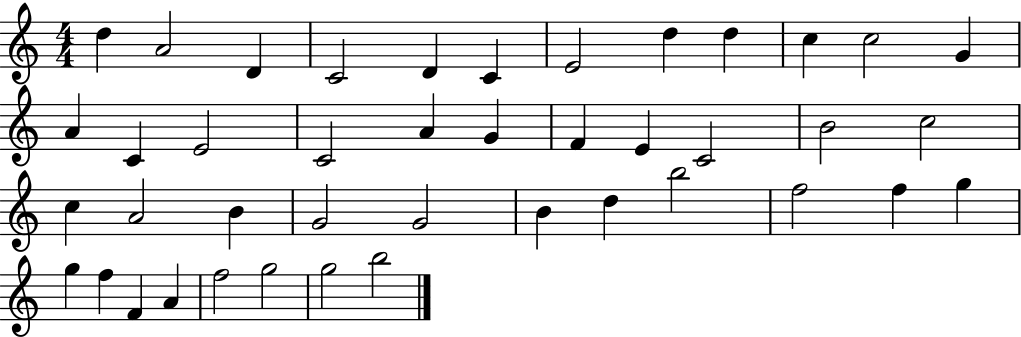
D5/q A4/h D4/q C4/h D4/q C4/q E4/h D5/q D5/q C5/q C5/h G4/q A4/q C4/q E4/h C4/h A4/q G4/q F4/q E4/q C4/h B4/h C5/h C5/q A4/h B4/q G4/h G4/h B4/q D5/q B5/h F5/h F5/q G5/q G5/q F5/q F4/q A4/q F5/h G5/h G5/h B5/h